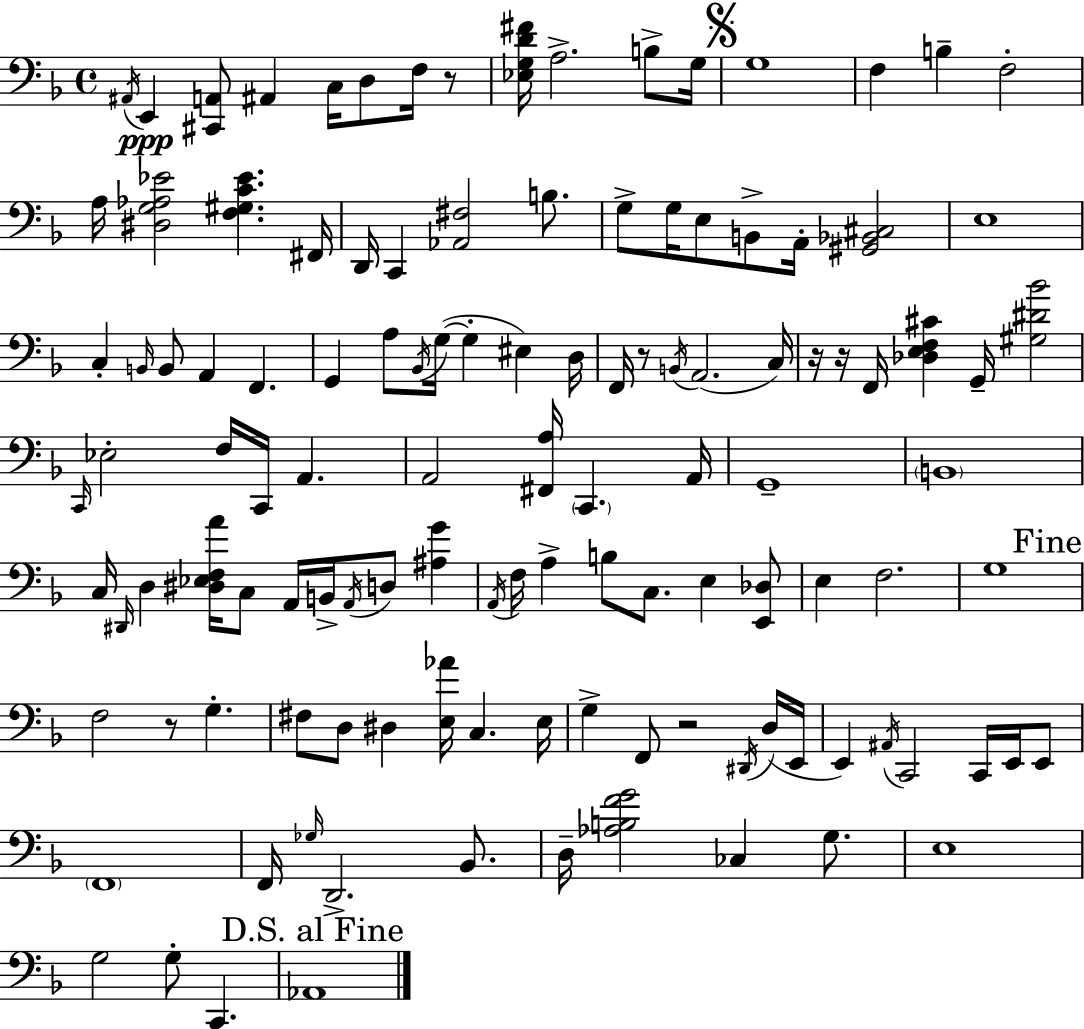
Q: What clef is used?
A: bass